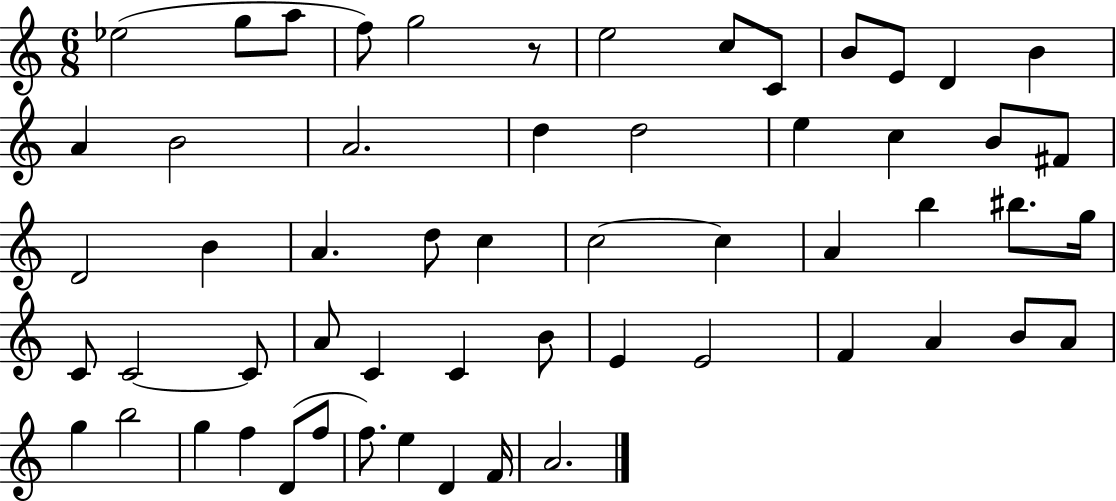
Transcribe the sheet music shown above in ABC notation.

X:1
T:
M:6/8
L:1/8
K:C
(_e4 g a | f) g4 z | e4 c C | B E D2 B2 |
A2 B4 | A6 | d2 d4 | e2 c2 B ^F |
D4 B2 | A3 d c2 | c4- c2 | A2 b2 ^b3/2 g/2 |
C C4- C | A C2 C2 B | E2 E4 | F2 A2 B A |
g2 b4 | g2 f2 (D f | f3/2) e2 D2 F/2 | A6 |]